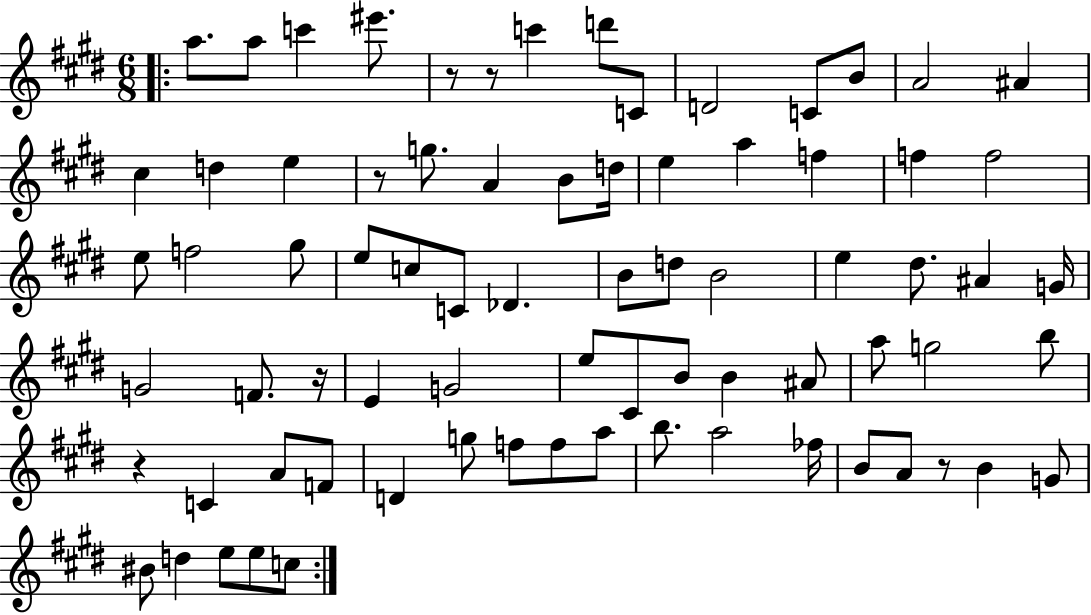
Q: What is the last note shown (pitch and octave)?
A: C5